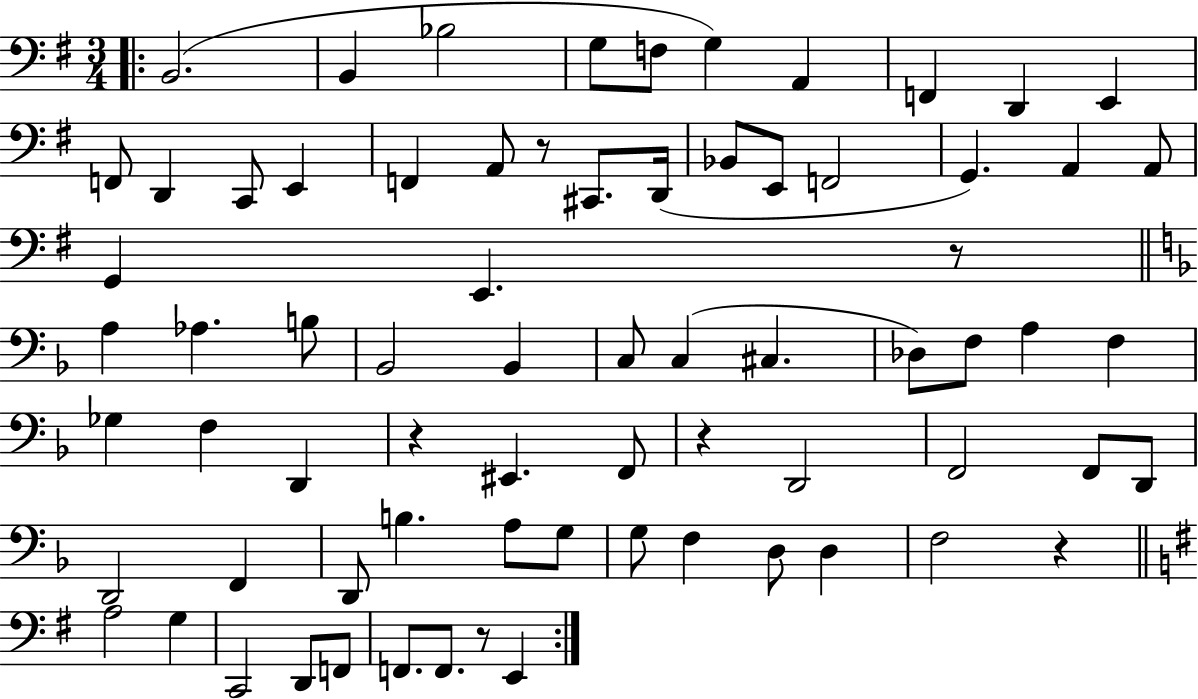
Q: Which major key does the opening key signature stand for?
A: G major